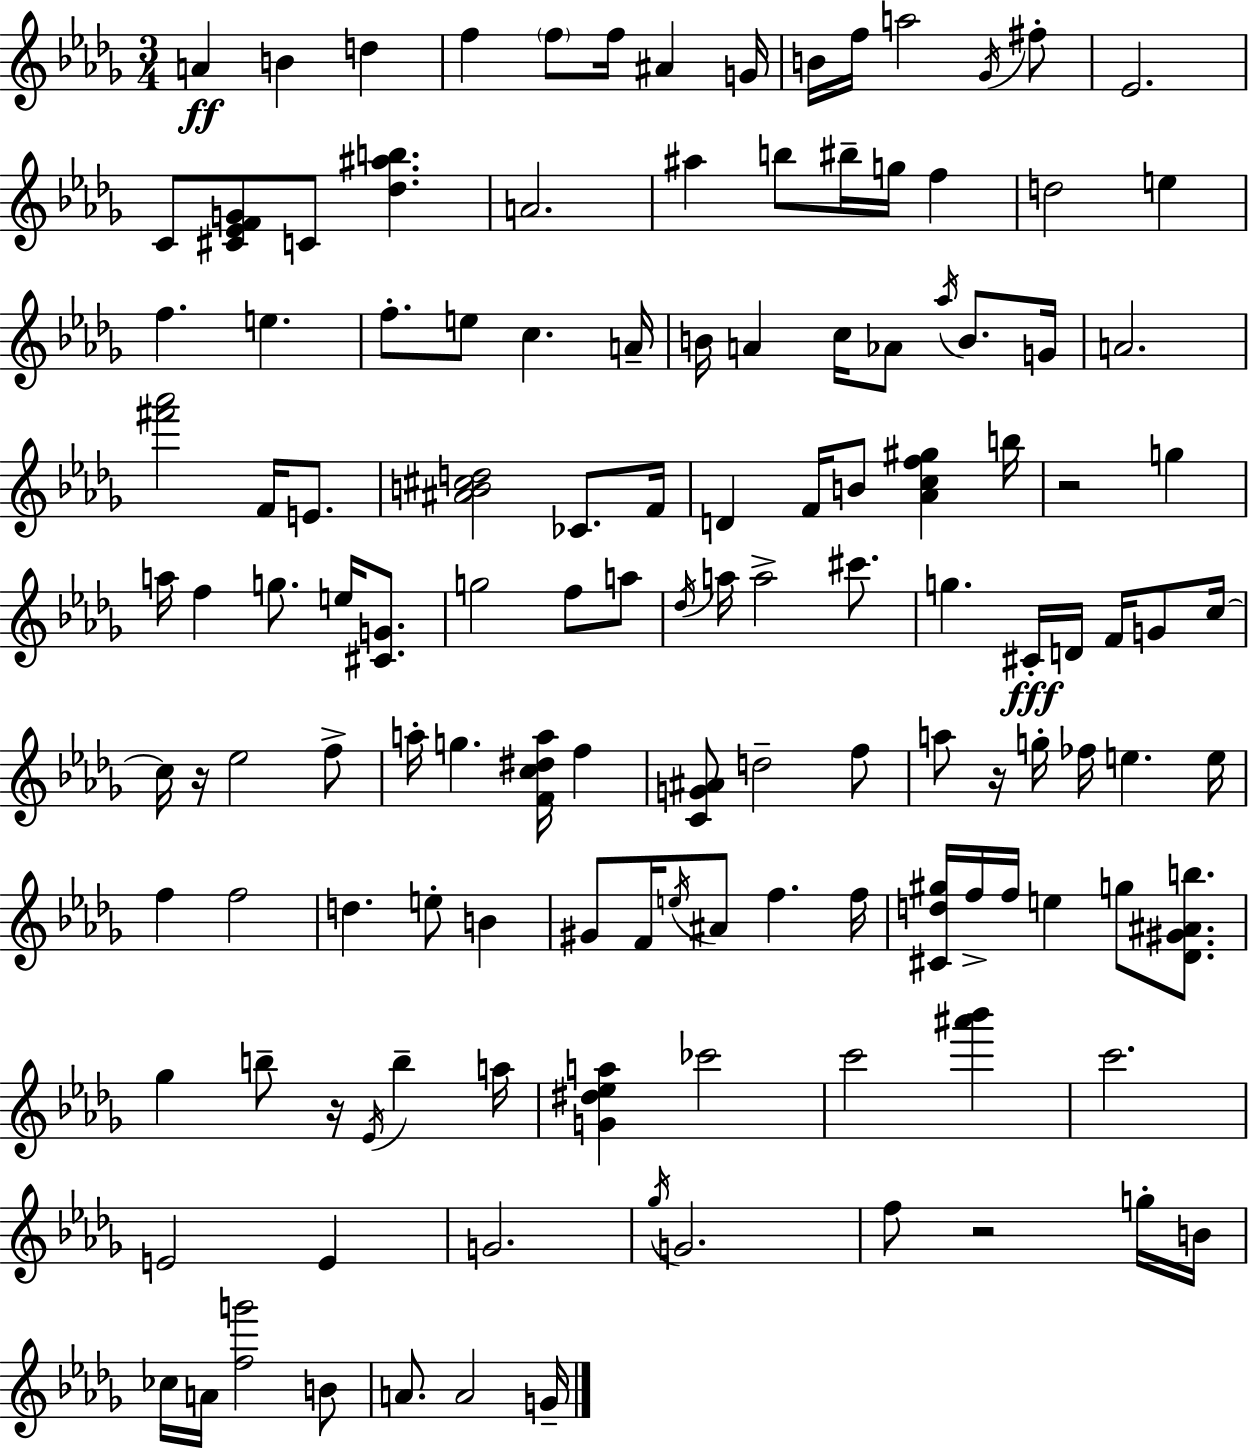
A4/q B4/q D5/q F5/q F5/e F5/s A#4/q G4/s B4/s F5/s A5/h {Gb4/s} F#5/e Eb4/h. C4/e [C#4,Eb4,F4,G4]/e C4/e [Db5,A#5,B5]/q. A4/h. A#5/q B5/e B#5/s G5/s F5/q D5/h E5/q F5/q. E5/q. F5/e. E5/e C5/q. A4/s B4/s A4/q C5/s Ab4/e {Ab5/s} B4/e. G4/s A4/h. [F#6,Ab6]/h F4/s E4/e. [A#4,B4,C#5,D5]/h Cb4/e. F4/s D4/q F4/s B4/e [Ab4,C5,F5,G#5]/q B5/s R/h G5/q A5/s F5/q G5/e. E5/s [C#4,G4]/e. G5/h F5/e A5/e {Db5/s} A5/s A5/h C#6/e. G5/q. C#4/s D4/s F4/s G4/e C5/s C5/s R/s Eb5/h F5/e A5/s G5/q. [F4,C5,D#5,A5]/s F5/q [C4,G4,A#4]/e D5/h F5/e A5/e R/s G5/s Fb5/s E5/q. E5/s F5/q F5/h D5/q. E5/e B4/q G#4/e F4/s {E5/s} A#4/e F5/q. F5/s [C#4,D5,G#5]/s F5/s F5/s E5/q G5/e [Db4,G#4,A#4,B5]/e. Gb5/q B5/e R/s {Eb4/s} B5/q A5/s [G4,D#5,Eb5,A5]/q Cb6/h C6/h [A#6,Bb6]/q C6/h. E4/h E4/q G4/h. {Gb5/s} G4/h. F5/e R/h G5/s B4/s Cb5/s A4/s [F5,G6]/h B4/e A4/e. A4/h G4/s